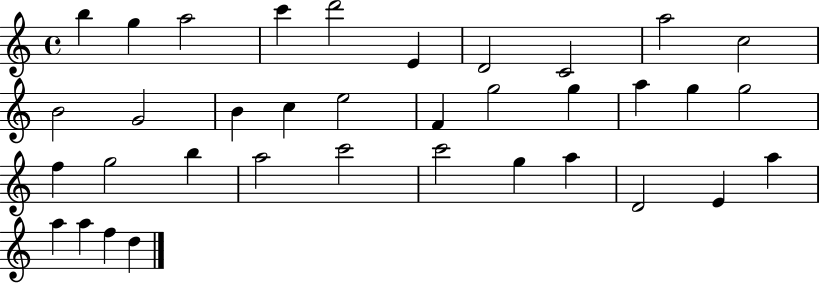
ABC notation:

X:1
T:
M:C
L:1/8
K:C
b2 g2 a4 | c'2 d'4 E2 | D4 C4 | a4 c4 |
B4 G4 | B2 c2 e4 | F2 g4 g2 | a2 g2 g4 |
f2 g4 b2 | a4 c'4 | c'4 g2 a2 | D4 E2 a2 |
a2 a2 f2 d2 |]